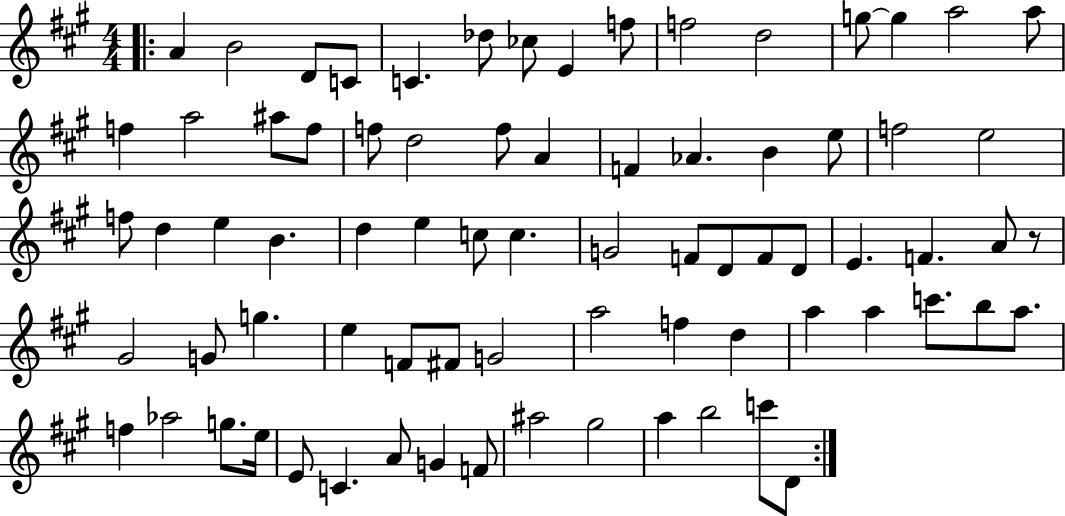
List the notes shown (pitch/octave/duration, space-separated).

A4/q B4/h D4/e C4/e C4/q. Db5/e Cb5/e E4/q F5/e F5/h D5/h G5/e G5/q A5/h A5/e F5/q A5/h A#5/e F5/e F5/e D5/h F5/e A4/q F4/q Ab4/q. B4/q E5/e F5/h E5/h F5/e D5/q E5/q B4/q. D5/q E5/q C5/e C5/q. G4/h F4/e D4/e F4/e D4/e E4/q. F4/q. A4/e R/e G#4/h G4/e G5/q. E5/q F4/e F#4/e G4/h A5/h F5/q D5/q A5/q A5/q C6/e. B5/e A5/e. F5/q Ab5/h G5/e. E5/s E4/e C4/q. A4/e G4/q F4/e A#5/h G#5/h A5/q B5/h C6/e D4/e